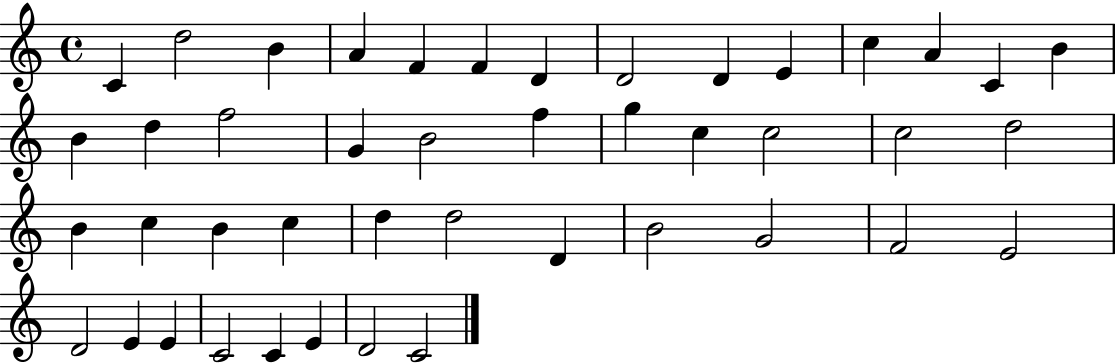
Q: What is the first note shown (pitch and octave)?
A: C4